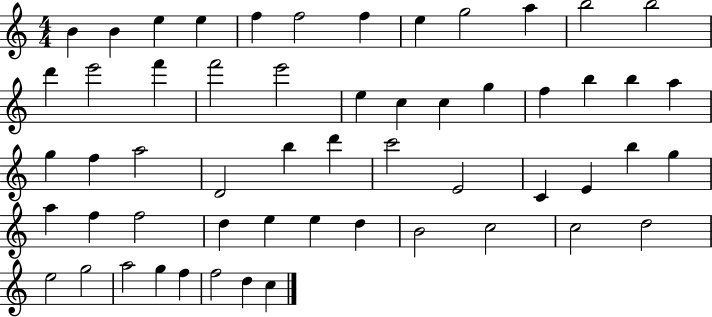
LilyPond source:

{
  \clef treble
  \numericTimeSignature
  \time 4/4
  \key c \major
  b'4 b'4 e''4 e''4 | f''4 f''2 f''4 | e''4 g''2 a''4 | b''2 b''2 | \break d'''4 e'''2 f'''4 | f'''2 e'''2 | e''4 c''4 c''4 g''4 | f''4 b''4 b''4 a''4 | \break g''4 f''4 a''2 | d'2 b''4 d'''4 | c'''2 e'2 | c'4 e'4 b''4 g''4 | \break a''4 f''4 f''2 | d''4 e''4 e''4 d''4 | b'2 c''2 | c''2 d''2 | \break e''2 g''2 | a''2 g''4 f''4 | f''2 d''4 c''4 | \bar "|."
}